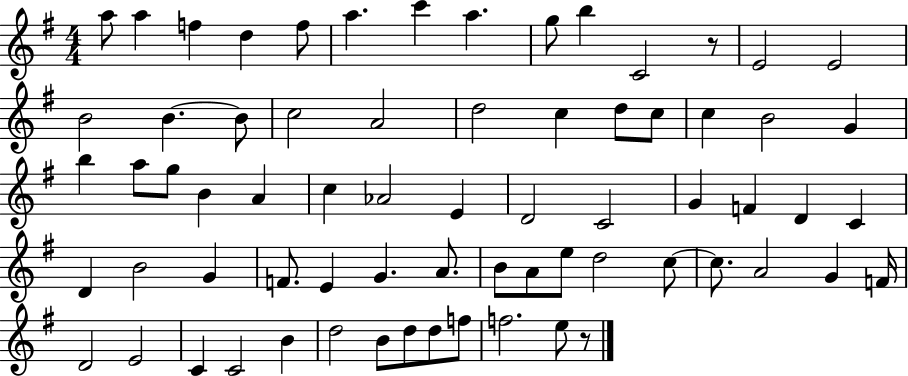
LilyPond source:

{
  \clef treble
  \numericTimeSignature
  \time 4/4
  \key g \major
  a''8 a''4 f''4 d''4 f''8 | a''4. c'''4 a''4. | g''8 b''4 c'2 r8 | e'2 e'2 | \break b'2 b'4.~ b'8 | c''2 a'2 | d''2 c''4 d''8 c''8 | c''4 b'2 g'4 | \break b''4 a''8 g''8 b'4 a'4 | c''4 aes'2 e'4 | d'2 c'2 | g'4 f'4 d'4 c'4 | \break d'4 b'2 g'4 | f'8. e'4 g'4. a'8. | b'8 a'8 e''8 d''2 c''8~ | c''8. a'2 g'4 f'16 | \break d'2 e'2 | c'4 c'2 b'4 | d''2 b'8 d''8 d''8 f''8 | f''2. e''8 r8 | \break \bar "|."
}